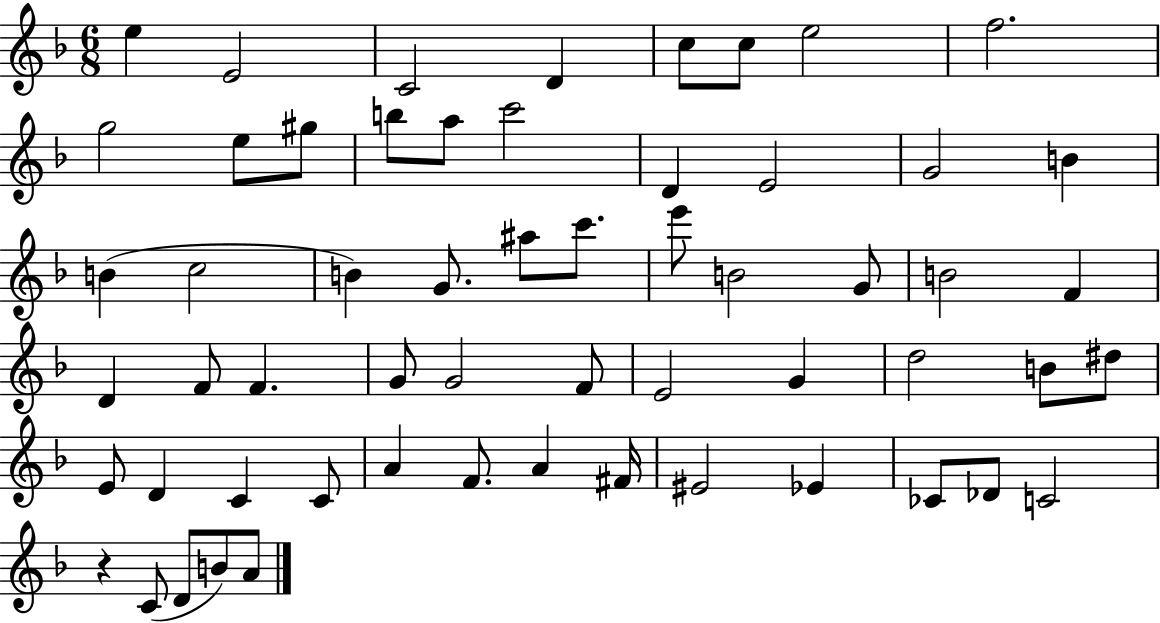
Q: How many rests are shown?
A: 1